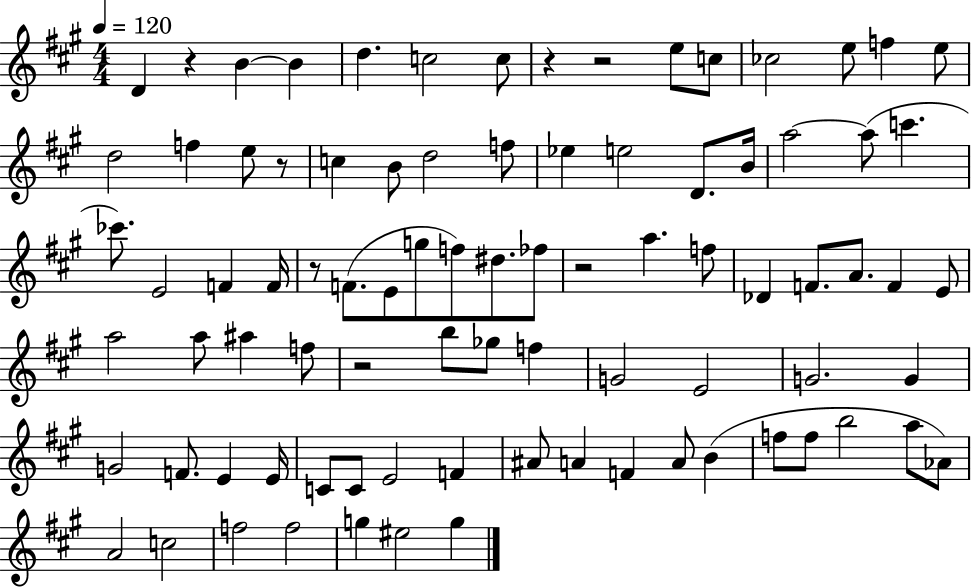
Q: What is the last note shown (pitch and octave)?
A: G5